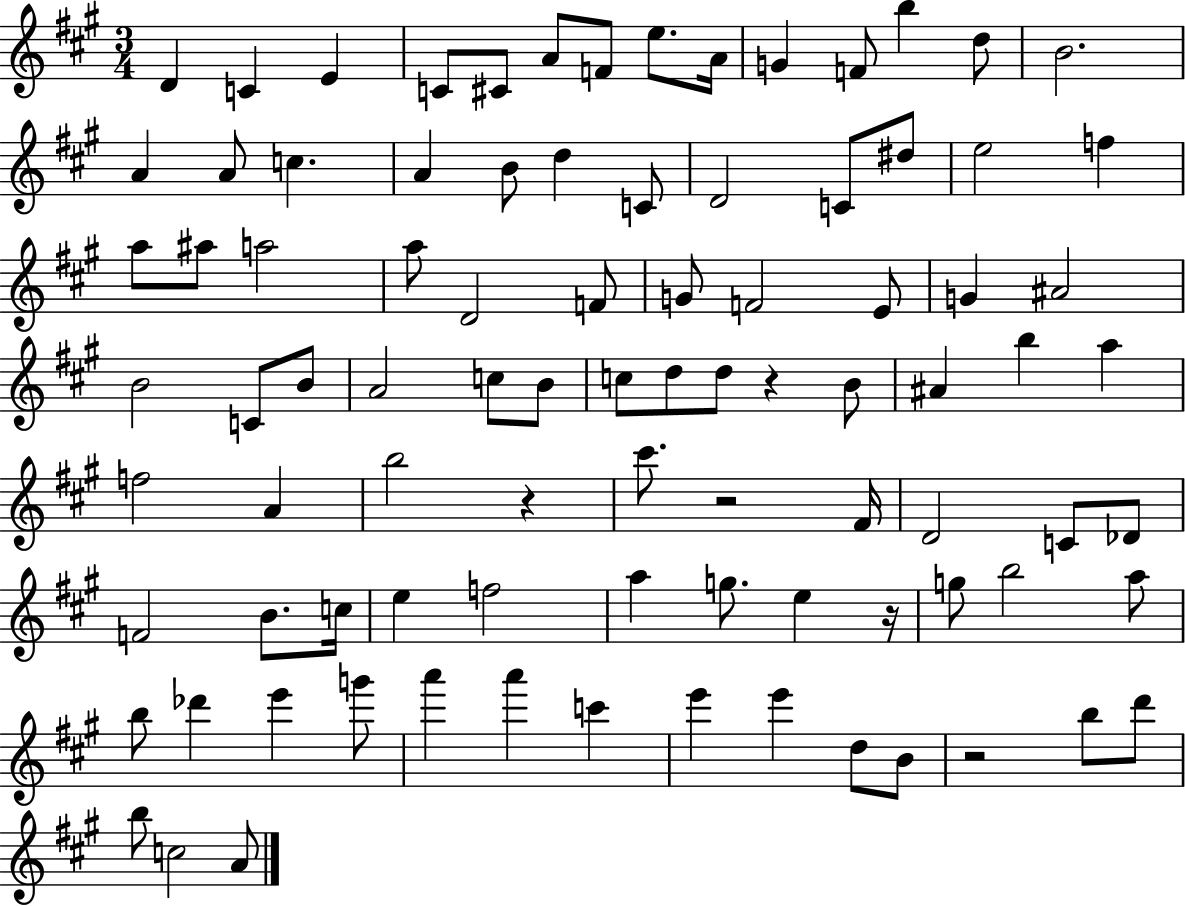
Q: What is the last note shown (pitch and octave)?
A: A4